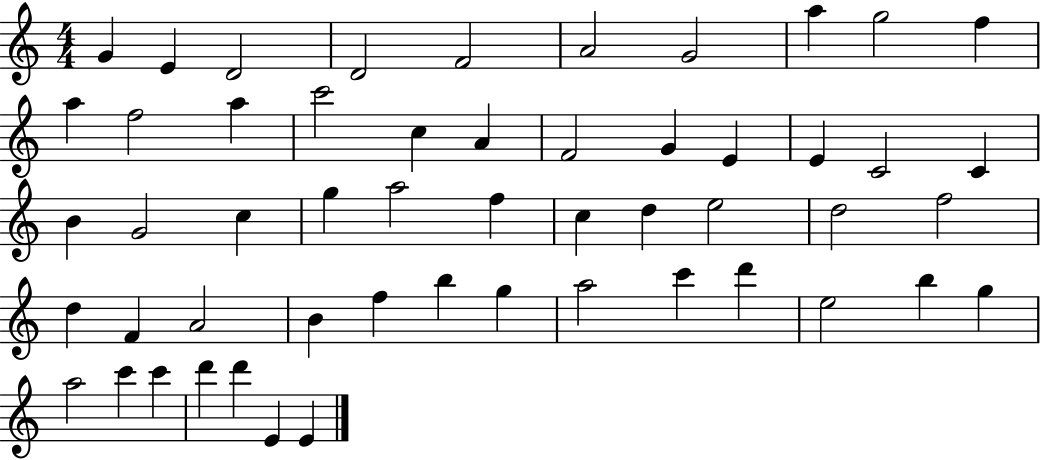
{
  \clef treble
  \numericTimeSignature
  \time 4/4
  \key c \major
  g'4 e'4 d'2 | d'2 f'2 | a'2 g'2 | a''4 g''2 f''4 | \break a''4 f''2 a''4 | c'''2 c''4 a'4 | f'2 g'4 e'4 | e'4 c'2 c'4 | \break b'4 g'2 c''4 | g''4 a''2 f''4 | c''4 d''4 e''2 | d''2 f''2 | \break d''4 f'4 a'2 | b'4 f''4 b''4 g''4 | a''2 c'''4 d'''4 | e''2 b''4 g''4 | \break a''2 c'''4 c'''4 | d'''4 d'''4 e'4 e'4 | \bar "|."
}